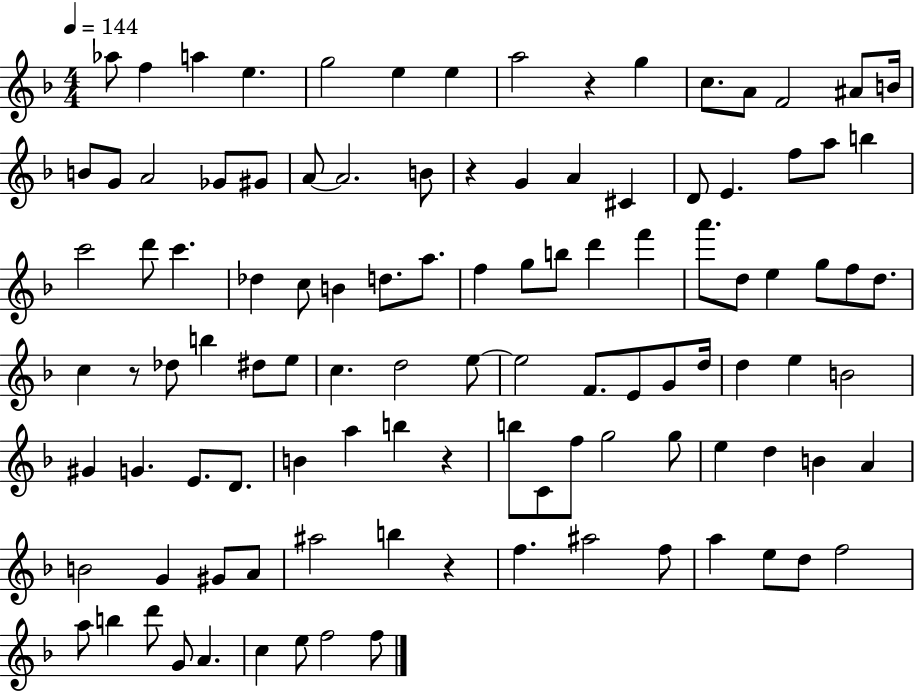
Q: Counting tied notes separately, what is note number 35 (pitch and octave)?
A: C5